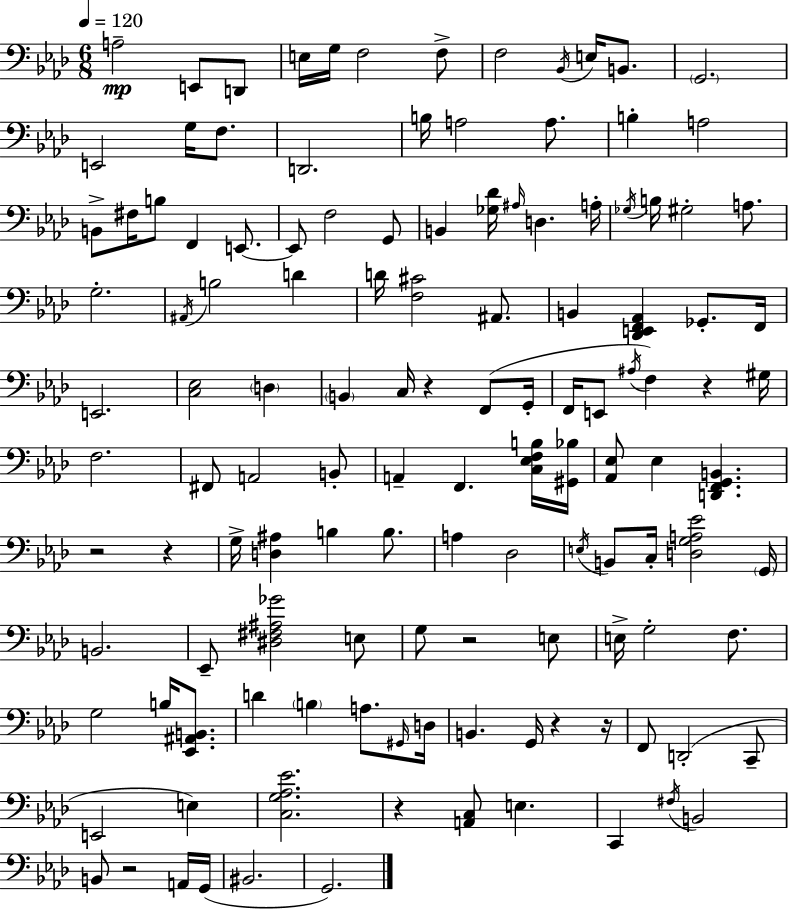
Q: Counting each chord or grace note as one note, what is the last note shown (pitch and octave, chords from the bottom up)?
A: G2